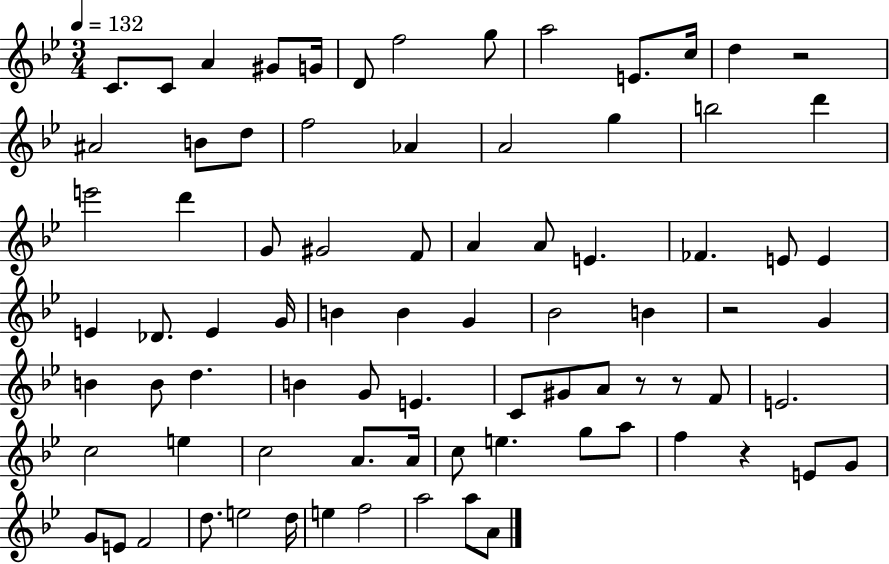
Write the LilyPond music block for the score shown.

{
  \clef treble
  \numericTimeSignature
  \time 3/4
  \key bes \major
  \tempo 4 = 132
  c'8. c'8 a'4 gis'8 g'16 | d'8 f''2 g''8 | a''2 e'8. c''16 | d''4 r2 | \break ais'2 b'8 d''8 | f''2 aes'4 | a'2 g''4 | b''2 d'''4 | \break e'''2 d'''4 | g'8 gis'2 f'8 | a'4 a'8 e'4. | fes'4. e'8 e'4 | \break e'4 des'8. e'4 g'16 | b'4 b'4 g'4 | bes'2 b'4 | r2 g'4 | \break b'4 b'8 d''4. | b'4 g'8 e'4. | c'8 gis'8 a'8 r8 r8 f'8 | e'2. | \break c''2 e''4 | c''2 a'8. a'16 | c''8 e''4. g''8 a''8 | f''4 r4 e'8 g'8 | \break g'8 e'8 f'2 | d''8. e''2 d''16 | e''4 f''2 | a''2 a''8 a'8 | \break \bar "|."
}